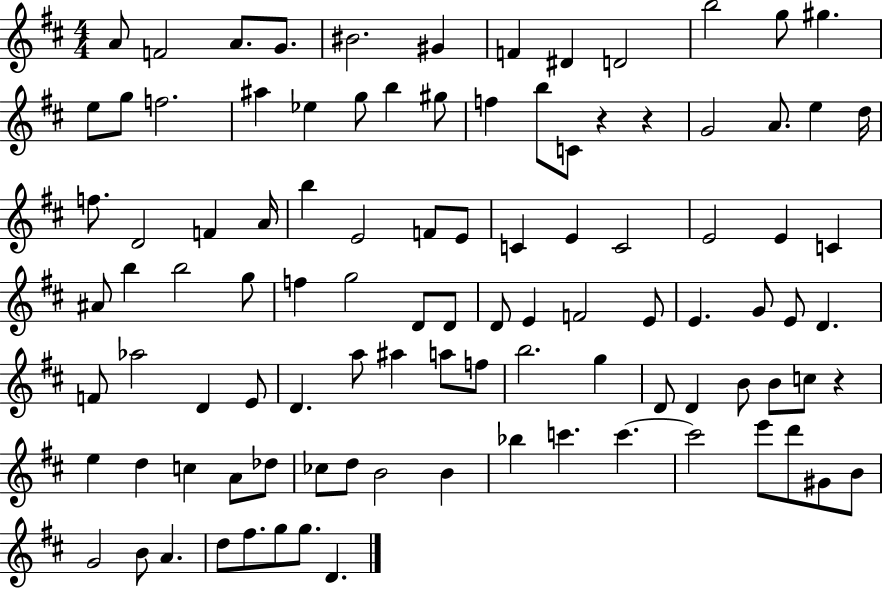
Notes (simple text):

A4/e F4/h A4/e. G4/e. B#4/h. G#4/q F4/q D#4/q D4/h B5/h G5/e G#5/q. E5/e G5/e F5/h. A#5/q Eb5/q G5/e B5/q G#5/e F5/q B5/e C4/e R/q R/q G4/h A4/e. E5/q D5/s F5/e. D4/h F4/q A4/s B5/q E4/h F4/e E4/e C4/q E4/q C4/h E4/h E4/q C4/q A#4/e B5/q B5/h G5/e F5/q G5/h D4/e D4/e D4/e E4/q F4/h E4/e E4/q. G4/e E4/e D4/q. F4/e Ab5/h D4/q E4/e D4/q. A5/e A#5/q A5/e F5/e B5/h. G5/q D4/e D4/q B4/e B4/e C5/e R/q E5/q D5/q C5/q A4/e Db5/e Cb5/e D5/e B4/h B4/q Bb5/q C6/q. C6/q. C6/h E6/e D6/e G#4/e B4/e G4/h B4/e A4/q. D5/e F#5/e. G5/e G5/e. D4/q.